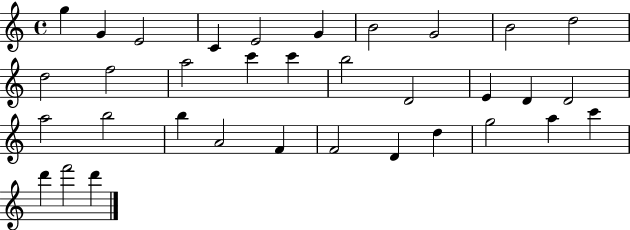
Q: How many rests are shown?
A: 0